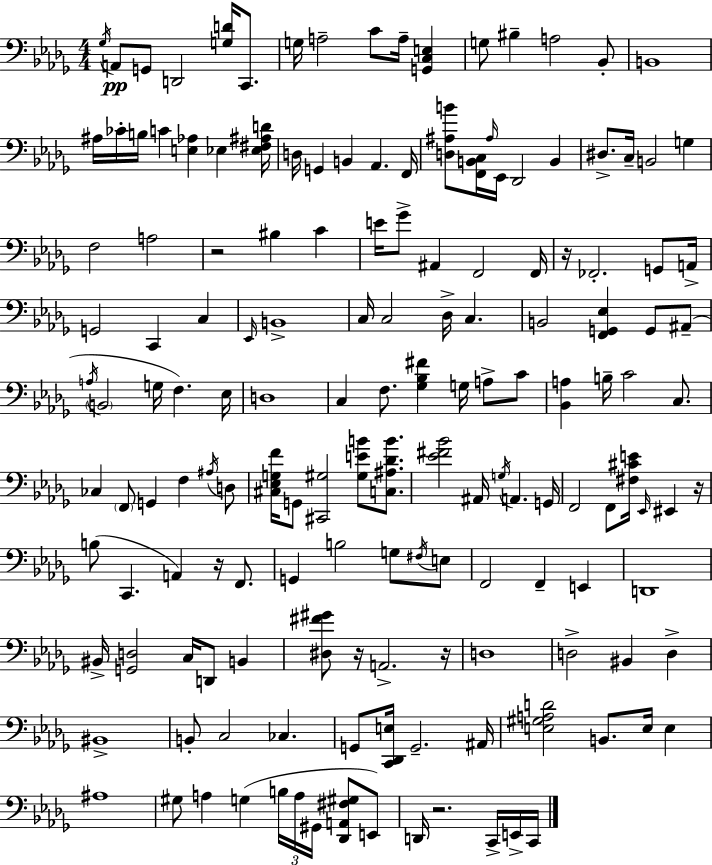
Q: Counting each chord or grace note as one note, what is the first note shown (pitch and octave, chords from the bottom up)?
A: Gb3